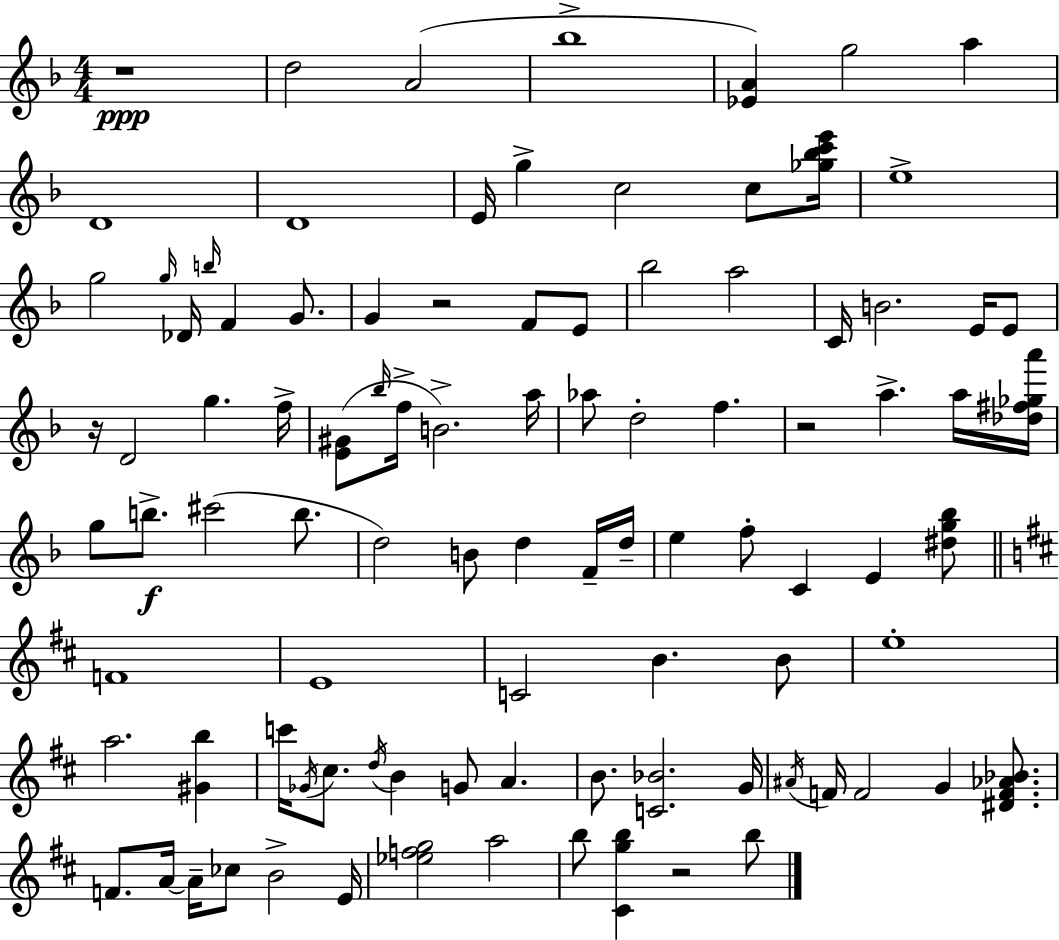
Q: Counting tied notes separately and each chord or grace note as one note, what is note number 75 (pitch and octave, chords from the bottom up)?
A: G4